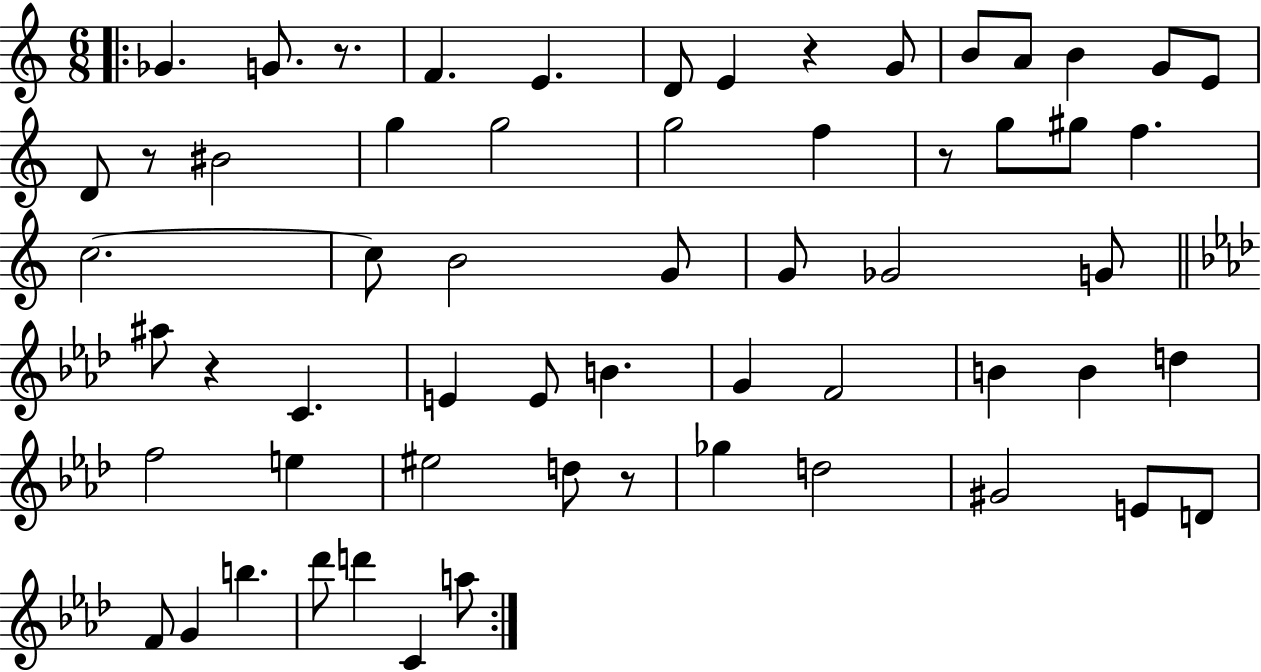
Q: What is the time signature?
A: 6/8